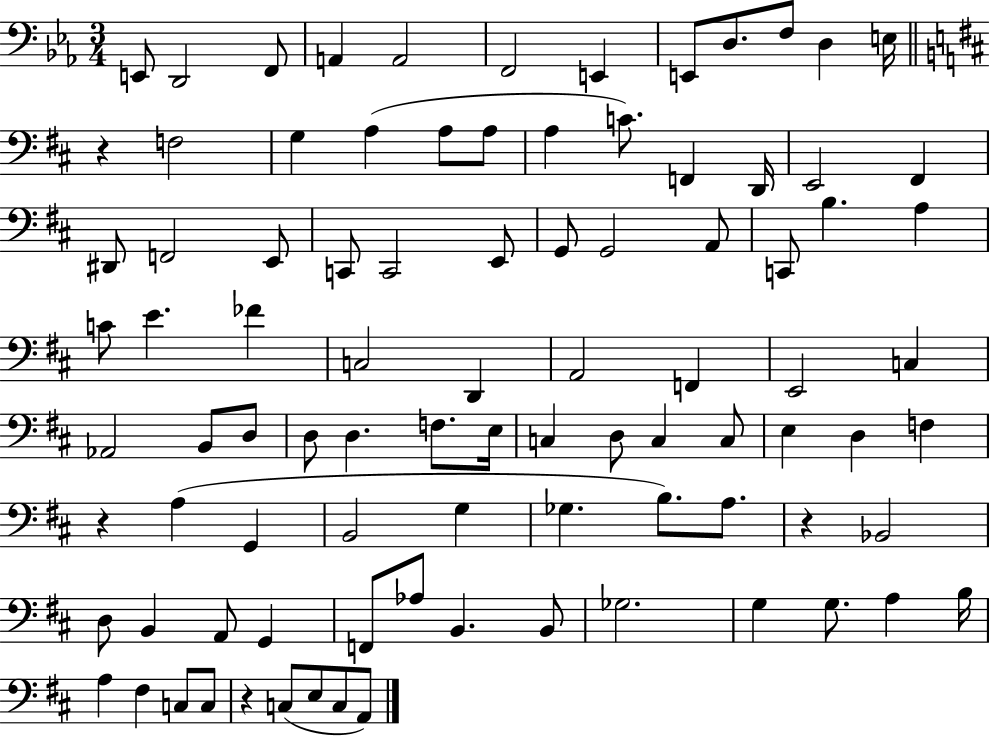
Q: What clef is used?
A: bass